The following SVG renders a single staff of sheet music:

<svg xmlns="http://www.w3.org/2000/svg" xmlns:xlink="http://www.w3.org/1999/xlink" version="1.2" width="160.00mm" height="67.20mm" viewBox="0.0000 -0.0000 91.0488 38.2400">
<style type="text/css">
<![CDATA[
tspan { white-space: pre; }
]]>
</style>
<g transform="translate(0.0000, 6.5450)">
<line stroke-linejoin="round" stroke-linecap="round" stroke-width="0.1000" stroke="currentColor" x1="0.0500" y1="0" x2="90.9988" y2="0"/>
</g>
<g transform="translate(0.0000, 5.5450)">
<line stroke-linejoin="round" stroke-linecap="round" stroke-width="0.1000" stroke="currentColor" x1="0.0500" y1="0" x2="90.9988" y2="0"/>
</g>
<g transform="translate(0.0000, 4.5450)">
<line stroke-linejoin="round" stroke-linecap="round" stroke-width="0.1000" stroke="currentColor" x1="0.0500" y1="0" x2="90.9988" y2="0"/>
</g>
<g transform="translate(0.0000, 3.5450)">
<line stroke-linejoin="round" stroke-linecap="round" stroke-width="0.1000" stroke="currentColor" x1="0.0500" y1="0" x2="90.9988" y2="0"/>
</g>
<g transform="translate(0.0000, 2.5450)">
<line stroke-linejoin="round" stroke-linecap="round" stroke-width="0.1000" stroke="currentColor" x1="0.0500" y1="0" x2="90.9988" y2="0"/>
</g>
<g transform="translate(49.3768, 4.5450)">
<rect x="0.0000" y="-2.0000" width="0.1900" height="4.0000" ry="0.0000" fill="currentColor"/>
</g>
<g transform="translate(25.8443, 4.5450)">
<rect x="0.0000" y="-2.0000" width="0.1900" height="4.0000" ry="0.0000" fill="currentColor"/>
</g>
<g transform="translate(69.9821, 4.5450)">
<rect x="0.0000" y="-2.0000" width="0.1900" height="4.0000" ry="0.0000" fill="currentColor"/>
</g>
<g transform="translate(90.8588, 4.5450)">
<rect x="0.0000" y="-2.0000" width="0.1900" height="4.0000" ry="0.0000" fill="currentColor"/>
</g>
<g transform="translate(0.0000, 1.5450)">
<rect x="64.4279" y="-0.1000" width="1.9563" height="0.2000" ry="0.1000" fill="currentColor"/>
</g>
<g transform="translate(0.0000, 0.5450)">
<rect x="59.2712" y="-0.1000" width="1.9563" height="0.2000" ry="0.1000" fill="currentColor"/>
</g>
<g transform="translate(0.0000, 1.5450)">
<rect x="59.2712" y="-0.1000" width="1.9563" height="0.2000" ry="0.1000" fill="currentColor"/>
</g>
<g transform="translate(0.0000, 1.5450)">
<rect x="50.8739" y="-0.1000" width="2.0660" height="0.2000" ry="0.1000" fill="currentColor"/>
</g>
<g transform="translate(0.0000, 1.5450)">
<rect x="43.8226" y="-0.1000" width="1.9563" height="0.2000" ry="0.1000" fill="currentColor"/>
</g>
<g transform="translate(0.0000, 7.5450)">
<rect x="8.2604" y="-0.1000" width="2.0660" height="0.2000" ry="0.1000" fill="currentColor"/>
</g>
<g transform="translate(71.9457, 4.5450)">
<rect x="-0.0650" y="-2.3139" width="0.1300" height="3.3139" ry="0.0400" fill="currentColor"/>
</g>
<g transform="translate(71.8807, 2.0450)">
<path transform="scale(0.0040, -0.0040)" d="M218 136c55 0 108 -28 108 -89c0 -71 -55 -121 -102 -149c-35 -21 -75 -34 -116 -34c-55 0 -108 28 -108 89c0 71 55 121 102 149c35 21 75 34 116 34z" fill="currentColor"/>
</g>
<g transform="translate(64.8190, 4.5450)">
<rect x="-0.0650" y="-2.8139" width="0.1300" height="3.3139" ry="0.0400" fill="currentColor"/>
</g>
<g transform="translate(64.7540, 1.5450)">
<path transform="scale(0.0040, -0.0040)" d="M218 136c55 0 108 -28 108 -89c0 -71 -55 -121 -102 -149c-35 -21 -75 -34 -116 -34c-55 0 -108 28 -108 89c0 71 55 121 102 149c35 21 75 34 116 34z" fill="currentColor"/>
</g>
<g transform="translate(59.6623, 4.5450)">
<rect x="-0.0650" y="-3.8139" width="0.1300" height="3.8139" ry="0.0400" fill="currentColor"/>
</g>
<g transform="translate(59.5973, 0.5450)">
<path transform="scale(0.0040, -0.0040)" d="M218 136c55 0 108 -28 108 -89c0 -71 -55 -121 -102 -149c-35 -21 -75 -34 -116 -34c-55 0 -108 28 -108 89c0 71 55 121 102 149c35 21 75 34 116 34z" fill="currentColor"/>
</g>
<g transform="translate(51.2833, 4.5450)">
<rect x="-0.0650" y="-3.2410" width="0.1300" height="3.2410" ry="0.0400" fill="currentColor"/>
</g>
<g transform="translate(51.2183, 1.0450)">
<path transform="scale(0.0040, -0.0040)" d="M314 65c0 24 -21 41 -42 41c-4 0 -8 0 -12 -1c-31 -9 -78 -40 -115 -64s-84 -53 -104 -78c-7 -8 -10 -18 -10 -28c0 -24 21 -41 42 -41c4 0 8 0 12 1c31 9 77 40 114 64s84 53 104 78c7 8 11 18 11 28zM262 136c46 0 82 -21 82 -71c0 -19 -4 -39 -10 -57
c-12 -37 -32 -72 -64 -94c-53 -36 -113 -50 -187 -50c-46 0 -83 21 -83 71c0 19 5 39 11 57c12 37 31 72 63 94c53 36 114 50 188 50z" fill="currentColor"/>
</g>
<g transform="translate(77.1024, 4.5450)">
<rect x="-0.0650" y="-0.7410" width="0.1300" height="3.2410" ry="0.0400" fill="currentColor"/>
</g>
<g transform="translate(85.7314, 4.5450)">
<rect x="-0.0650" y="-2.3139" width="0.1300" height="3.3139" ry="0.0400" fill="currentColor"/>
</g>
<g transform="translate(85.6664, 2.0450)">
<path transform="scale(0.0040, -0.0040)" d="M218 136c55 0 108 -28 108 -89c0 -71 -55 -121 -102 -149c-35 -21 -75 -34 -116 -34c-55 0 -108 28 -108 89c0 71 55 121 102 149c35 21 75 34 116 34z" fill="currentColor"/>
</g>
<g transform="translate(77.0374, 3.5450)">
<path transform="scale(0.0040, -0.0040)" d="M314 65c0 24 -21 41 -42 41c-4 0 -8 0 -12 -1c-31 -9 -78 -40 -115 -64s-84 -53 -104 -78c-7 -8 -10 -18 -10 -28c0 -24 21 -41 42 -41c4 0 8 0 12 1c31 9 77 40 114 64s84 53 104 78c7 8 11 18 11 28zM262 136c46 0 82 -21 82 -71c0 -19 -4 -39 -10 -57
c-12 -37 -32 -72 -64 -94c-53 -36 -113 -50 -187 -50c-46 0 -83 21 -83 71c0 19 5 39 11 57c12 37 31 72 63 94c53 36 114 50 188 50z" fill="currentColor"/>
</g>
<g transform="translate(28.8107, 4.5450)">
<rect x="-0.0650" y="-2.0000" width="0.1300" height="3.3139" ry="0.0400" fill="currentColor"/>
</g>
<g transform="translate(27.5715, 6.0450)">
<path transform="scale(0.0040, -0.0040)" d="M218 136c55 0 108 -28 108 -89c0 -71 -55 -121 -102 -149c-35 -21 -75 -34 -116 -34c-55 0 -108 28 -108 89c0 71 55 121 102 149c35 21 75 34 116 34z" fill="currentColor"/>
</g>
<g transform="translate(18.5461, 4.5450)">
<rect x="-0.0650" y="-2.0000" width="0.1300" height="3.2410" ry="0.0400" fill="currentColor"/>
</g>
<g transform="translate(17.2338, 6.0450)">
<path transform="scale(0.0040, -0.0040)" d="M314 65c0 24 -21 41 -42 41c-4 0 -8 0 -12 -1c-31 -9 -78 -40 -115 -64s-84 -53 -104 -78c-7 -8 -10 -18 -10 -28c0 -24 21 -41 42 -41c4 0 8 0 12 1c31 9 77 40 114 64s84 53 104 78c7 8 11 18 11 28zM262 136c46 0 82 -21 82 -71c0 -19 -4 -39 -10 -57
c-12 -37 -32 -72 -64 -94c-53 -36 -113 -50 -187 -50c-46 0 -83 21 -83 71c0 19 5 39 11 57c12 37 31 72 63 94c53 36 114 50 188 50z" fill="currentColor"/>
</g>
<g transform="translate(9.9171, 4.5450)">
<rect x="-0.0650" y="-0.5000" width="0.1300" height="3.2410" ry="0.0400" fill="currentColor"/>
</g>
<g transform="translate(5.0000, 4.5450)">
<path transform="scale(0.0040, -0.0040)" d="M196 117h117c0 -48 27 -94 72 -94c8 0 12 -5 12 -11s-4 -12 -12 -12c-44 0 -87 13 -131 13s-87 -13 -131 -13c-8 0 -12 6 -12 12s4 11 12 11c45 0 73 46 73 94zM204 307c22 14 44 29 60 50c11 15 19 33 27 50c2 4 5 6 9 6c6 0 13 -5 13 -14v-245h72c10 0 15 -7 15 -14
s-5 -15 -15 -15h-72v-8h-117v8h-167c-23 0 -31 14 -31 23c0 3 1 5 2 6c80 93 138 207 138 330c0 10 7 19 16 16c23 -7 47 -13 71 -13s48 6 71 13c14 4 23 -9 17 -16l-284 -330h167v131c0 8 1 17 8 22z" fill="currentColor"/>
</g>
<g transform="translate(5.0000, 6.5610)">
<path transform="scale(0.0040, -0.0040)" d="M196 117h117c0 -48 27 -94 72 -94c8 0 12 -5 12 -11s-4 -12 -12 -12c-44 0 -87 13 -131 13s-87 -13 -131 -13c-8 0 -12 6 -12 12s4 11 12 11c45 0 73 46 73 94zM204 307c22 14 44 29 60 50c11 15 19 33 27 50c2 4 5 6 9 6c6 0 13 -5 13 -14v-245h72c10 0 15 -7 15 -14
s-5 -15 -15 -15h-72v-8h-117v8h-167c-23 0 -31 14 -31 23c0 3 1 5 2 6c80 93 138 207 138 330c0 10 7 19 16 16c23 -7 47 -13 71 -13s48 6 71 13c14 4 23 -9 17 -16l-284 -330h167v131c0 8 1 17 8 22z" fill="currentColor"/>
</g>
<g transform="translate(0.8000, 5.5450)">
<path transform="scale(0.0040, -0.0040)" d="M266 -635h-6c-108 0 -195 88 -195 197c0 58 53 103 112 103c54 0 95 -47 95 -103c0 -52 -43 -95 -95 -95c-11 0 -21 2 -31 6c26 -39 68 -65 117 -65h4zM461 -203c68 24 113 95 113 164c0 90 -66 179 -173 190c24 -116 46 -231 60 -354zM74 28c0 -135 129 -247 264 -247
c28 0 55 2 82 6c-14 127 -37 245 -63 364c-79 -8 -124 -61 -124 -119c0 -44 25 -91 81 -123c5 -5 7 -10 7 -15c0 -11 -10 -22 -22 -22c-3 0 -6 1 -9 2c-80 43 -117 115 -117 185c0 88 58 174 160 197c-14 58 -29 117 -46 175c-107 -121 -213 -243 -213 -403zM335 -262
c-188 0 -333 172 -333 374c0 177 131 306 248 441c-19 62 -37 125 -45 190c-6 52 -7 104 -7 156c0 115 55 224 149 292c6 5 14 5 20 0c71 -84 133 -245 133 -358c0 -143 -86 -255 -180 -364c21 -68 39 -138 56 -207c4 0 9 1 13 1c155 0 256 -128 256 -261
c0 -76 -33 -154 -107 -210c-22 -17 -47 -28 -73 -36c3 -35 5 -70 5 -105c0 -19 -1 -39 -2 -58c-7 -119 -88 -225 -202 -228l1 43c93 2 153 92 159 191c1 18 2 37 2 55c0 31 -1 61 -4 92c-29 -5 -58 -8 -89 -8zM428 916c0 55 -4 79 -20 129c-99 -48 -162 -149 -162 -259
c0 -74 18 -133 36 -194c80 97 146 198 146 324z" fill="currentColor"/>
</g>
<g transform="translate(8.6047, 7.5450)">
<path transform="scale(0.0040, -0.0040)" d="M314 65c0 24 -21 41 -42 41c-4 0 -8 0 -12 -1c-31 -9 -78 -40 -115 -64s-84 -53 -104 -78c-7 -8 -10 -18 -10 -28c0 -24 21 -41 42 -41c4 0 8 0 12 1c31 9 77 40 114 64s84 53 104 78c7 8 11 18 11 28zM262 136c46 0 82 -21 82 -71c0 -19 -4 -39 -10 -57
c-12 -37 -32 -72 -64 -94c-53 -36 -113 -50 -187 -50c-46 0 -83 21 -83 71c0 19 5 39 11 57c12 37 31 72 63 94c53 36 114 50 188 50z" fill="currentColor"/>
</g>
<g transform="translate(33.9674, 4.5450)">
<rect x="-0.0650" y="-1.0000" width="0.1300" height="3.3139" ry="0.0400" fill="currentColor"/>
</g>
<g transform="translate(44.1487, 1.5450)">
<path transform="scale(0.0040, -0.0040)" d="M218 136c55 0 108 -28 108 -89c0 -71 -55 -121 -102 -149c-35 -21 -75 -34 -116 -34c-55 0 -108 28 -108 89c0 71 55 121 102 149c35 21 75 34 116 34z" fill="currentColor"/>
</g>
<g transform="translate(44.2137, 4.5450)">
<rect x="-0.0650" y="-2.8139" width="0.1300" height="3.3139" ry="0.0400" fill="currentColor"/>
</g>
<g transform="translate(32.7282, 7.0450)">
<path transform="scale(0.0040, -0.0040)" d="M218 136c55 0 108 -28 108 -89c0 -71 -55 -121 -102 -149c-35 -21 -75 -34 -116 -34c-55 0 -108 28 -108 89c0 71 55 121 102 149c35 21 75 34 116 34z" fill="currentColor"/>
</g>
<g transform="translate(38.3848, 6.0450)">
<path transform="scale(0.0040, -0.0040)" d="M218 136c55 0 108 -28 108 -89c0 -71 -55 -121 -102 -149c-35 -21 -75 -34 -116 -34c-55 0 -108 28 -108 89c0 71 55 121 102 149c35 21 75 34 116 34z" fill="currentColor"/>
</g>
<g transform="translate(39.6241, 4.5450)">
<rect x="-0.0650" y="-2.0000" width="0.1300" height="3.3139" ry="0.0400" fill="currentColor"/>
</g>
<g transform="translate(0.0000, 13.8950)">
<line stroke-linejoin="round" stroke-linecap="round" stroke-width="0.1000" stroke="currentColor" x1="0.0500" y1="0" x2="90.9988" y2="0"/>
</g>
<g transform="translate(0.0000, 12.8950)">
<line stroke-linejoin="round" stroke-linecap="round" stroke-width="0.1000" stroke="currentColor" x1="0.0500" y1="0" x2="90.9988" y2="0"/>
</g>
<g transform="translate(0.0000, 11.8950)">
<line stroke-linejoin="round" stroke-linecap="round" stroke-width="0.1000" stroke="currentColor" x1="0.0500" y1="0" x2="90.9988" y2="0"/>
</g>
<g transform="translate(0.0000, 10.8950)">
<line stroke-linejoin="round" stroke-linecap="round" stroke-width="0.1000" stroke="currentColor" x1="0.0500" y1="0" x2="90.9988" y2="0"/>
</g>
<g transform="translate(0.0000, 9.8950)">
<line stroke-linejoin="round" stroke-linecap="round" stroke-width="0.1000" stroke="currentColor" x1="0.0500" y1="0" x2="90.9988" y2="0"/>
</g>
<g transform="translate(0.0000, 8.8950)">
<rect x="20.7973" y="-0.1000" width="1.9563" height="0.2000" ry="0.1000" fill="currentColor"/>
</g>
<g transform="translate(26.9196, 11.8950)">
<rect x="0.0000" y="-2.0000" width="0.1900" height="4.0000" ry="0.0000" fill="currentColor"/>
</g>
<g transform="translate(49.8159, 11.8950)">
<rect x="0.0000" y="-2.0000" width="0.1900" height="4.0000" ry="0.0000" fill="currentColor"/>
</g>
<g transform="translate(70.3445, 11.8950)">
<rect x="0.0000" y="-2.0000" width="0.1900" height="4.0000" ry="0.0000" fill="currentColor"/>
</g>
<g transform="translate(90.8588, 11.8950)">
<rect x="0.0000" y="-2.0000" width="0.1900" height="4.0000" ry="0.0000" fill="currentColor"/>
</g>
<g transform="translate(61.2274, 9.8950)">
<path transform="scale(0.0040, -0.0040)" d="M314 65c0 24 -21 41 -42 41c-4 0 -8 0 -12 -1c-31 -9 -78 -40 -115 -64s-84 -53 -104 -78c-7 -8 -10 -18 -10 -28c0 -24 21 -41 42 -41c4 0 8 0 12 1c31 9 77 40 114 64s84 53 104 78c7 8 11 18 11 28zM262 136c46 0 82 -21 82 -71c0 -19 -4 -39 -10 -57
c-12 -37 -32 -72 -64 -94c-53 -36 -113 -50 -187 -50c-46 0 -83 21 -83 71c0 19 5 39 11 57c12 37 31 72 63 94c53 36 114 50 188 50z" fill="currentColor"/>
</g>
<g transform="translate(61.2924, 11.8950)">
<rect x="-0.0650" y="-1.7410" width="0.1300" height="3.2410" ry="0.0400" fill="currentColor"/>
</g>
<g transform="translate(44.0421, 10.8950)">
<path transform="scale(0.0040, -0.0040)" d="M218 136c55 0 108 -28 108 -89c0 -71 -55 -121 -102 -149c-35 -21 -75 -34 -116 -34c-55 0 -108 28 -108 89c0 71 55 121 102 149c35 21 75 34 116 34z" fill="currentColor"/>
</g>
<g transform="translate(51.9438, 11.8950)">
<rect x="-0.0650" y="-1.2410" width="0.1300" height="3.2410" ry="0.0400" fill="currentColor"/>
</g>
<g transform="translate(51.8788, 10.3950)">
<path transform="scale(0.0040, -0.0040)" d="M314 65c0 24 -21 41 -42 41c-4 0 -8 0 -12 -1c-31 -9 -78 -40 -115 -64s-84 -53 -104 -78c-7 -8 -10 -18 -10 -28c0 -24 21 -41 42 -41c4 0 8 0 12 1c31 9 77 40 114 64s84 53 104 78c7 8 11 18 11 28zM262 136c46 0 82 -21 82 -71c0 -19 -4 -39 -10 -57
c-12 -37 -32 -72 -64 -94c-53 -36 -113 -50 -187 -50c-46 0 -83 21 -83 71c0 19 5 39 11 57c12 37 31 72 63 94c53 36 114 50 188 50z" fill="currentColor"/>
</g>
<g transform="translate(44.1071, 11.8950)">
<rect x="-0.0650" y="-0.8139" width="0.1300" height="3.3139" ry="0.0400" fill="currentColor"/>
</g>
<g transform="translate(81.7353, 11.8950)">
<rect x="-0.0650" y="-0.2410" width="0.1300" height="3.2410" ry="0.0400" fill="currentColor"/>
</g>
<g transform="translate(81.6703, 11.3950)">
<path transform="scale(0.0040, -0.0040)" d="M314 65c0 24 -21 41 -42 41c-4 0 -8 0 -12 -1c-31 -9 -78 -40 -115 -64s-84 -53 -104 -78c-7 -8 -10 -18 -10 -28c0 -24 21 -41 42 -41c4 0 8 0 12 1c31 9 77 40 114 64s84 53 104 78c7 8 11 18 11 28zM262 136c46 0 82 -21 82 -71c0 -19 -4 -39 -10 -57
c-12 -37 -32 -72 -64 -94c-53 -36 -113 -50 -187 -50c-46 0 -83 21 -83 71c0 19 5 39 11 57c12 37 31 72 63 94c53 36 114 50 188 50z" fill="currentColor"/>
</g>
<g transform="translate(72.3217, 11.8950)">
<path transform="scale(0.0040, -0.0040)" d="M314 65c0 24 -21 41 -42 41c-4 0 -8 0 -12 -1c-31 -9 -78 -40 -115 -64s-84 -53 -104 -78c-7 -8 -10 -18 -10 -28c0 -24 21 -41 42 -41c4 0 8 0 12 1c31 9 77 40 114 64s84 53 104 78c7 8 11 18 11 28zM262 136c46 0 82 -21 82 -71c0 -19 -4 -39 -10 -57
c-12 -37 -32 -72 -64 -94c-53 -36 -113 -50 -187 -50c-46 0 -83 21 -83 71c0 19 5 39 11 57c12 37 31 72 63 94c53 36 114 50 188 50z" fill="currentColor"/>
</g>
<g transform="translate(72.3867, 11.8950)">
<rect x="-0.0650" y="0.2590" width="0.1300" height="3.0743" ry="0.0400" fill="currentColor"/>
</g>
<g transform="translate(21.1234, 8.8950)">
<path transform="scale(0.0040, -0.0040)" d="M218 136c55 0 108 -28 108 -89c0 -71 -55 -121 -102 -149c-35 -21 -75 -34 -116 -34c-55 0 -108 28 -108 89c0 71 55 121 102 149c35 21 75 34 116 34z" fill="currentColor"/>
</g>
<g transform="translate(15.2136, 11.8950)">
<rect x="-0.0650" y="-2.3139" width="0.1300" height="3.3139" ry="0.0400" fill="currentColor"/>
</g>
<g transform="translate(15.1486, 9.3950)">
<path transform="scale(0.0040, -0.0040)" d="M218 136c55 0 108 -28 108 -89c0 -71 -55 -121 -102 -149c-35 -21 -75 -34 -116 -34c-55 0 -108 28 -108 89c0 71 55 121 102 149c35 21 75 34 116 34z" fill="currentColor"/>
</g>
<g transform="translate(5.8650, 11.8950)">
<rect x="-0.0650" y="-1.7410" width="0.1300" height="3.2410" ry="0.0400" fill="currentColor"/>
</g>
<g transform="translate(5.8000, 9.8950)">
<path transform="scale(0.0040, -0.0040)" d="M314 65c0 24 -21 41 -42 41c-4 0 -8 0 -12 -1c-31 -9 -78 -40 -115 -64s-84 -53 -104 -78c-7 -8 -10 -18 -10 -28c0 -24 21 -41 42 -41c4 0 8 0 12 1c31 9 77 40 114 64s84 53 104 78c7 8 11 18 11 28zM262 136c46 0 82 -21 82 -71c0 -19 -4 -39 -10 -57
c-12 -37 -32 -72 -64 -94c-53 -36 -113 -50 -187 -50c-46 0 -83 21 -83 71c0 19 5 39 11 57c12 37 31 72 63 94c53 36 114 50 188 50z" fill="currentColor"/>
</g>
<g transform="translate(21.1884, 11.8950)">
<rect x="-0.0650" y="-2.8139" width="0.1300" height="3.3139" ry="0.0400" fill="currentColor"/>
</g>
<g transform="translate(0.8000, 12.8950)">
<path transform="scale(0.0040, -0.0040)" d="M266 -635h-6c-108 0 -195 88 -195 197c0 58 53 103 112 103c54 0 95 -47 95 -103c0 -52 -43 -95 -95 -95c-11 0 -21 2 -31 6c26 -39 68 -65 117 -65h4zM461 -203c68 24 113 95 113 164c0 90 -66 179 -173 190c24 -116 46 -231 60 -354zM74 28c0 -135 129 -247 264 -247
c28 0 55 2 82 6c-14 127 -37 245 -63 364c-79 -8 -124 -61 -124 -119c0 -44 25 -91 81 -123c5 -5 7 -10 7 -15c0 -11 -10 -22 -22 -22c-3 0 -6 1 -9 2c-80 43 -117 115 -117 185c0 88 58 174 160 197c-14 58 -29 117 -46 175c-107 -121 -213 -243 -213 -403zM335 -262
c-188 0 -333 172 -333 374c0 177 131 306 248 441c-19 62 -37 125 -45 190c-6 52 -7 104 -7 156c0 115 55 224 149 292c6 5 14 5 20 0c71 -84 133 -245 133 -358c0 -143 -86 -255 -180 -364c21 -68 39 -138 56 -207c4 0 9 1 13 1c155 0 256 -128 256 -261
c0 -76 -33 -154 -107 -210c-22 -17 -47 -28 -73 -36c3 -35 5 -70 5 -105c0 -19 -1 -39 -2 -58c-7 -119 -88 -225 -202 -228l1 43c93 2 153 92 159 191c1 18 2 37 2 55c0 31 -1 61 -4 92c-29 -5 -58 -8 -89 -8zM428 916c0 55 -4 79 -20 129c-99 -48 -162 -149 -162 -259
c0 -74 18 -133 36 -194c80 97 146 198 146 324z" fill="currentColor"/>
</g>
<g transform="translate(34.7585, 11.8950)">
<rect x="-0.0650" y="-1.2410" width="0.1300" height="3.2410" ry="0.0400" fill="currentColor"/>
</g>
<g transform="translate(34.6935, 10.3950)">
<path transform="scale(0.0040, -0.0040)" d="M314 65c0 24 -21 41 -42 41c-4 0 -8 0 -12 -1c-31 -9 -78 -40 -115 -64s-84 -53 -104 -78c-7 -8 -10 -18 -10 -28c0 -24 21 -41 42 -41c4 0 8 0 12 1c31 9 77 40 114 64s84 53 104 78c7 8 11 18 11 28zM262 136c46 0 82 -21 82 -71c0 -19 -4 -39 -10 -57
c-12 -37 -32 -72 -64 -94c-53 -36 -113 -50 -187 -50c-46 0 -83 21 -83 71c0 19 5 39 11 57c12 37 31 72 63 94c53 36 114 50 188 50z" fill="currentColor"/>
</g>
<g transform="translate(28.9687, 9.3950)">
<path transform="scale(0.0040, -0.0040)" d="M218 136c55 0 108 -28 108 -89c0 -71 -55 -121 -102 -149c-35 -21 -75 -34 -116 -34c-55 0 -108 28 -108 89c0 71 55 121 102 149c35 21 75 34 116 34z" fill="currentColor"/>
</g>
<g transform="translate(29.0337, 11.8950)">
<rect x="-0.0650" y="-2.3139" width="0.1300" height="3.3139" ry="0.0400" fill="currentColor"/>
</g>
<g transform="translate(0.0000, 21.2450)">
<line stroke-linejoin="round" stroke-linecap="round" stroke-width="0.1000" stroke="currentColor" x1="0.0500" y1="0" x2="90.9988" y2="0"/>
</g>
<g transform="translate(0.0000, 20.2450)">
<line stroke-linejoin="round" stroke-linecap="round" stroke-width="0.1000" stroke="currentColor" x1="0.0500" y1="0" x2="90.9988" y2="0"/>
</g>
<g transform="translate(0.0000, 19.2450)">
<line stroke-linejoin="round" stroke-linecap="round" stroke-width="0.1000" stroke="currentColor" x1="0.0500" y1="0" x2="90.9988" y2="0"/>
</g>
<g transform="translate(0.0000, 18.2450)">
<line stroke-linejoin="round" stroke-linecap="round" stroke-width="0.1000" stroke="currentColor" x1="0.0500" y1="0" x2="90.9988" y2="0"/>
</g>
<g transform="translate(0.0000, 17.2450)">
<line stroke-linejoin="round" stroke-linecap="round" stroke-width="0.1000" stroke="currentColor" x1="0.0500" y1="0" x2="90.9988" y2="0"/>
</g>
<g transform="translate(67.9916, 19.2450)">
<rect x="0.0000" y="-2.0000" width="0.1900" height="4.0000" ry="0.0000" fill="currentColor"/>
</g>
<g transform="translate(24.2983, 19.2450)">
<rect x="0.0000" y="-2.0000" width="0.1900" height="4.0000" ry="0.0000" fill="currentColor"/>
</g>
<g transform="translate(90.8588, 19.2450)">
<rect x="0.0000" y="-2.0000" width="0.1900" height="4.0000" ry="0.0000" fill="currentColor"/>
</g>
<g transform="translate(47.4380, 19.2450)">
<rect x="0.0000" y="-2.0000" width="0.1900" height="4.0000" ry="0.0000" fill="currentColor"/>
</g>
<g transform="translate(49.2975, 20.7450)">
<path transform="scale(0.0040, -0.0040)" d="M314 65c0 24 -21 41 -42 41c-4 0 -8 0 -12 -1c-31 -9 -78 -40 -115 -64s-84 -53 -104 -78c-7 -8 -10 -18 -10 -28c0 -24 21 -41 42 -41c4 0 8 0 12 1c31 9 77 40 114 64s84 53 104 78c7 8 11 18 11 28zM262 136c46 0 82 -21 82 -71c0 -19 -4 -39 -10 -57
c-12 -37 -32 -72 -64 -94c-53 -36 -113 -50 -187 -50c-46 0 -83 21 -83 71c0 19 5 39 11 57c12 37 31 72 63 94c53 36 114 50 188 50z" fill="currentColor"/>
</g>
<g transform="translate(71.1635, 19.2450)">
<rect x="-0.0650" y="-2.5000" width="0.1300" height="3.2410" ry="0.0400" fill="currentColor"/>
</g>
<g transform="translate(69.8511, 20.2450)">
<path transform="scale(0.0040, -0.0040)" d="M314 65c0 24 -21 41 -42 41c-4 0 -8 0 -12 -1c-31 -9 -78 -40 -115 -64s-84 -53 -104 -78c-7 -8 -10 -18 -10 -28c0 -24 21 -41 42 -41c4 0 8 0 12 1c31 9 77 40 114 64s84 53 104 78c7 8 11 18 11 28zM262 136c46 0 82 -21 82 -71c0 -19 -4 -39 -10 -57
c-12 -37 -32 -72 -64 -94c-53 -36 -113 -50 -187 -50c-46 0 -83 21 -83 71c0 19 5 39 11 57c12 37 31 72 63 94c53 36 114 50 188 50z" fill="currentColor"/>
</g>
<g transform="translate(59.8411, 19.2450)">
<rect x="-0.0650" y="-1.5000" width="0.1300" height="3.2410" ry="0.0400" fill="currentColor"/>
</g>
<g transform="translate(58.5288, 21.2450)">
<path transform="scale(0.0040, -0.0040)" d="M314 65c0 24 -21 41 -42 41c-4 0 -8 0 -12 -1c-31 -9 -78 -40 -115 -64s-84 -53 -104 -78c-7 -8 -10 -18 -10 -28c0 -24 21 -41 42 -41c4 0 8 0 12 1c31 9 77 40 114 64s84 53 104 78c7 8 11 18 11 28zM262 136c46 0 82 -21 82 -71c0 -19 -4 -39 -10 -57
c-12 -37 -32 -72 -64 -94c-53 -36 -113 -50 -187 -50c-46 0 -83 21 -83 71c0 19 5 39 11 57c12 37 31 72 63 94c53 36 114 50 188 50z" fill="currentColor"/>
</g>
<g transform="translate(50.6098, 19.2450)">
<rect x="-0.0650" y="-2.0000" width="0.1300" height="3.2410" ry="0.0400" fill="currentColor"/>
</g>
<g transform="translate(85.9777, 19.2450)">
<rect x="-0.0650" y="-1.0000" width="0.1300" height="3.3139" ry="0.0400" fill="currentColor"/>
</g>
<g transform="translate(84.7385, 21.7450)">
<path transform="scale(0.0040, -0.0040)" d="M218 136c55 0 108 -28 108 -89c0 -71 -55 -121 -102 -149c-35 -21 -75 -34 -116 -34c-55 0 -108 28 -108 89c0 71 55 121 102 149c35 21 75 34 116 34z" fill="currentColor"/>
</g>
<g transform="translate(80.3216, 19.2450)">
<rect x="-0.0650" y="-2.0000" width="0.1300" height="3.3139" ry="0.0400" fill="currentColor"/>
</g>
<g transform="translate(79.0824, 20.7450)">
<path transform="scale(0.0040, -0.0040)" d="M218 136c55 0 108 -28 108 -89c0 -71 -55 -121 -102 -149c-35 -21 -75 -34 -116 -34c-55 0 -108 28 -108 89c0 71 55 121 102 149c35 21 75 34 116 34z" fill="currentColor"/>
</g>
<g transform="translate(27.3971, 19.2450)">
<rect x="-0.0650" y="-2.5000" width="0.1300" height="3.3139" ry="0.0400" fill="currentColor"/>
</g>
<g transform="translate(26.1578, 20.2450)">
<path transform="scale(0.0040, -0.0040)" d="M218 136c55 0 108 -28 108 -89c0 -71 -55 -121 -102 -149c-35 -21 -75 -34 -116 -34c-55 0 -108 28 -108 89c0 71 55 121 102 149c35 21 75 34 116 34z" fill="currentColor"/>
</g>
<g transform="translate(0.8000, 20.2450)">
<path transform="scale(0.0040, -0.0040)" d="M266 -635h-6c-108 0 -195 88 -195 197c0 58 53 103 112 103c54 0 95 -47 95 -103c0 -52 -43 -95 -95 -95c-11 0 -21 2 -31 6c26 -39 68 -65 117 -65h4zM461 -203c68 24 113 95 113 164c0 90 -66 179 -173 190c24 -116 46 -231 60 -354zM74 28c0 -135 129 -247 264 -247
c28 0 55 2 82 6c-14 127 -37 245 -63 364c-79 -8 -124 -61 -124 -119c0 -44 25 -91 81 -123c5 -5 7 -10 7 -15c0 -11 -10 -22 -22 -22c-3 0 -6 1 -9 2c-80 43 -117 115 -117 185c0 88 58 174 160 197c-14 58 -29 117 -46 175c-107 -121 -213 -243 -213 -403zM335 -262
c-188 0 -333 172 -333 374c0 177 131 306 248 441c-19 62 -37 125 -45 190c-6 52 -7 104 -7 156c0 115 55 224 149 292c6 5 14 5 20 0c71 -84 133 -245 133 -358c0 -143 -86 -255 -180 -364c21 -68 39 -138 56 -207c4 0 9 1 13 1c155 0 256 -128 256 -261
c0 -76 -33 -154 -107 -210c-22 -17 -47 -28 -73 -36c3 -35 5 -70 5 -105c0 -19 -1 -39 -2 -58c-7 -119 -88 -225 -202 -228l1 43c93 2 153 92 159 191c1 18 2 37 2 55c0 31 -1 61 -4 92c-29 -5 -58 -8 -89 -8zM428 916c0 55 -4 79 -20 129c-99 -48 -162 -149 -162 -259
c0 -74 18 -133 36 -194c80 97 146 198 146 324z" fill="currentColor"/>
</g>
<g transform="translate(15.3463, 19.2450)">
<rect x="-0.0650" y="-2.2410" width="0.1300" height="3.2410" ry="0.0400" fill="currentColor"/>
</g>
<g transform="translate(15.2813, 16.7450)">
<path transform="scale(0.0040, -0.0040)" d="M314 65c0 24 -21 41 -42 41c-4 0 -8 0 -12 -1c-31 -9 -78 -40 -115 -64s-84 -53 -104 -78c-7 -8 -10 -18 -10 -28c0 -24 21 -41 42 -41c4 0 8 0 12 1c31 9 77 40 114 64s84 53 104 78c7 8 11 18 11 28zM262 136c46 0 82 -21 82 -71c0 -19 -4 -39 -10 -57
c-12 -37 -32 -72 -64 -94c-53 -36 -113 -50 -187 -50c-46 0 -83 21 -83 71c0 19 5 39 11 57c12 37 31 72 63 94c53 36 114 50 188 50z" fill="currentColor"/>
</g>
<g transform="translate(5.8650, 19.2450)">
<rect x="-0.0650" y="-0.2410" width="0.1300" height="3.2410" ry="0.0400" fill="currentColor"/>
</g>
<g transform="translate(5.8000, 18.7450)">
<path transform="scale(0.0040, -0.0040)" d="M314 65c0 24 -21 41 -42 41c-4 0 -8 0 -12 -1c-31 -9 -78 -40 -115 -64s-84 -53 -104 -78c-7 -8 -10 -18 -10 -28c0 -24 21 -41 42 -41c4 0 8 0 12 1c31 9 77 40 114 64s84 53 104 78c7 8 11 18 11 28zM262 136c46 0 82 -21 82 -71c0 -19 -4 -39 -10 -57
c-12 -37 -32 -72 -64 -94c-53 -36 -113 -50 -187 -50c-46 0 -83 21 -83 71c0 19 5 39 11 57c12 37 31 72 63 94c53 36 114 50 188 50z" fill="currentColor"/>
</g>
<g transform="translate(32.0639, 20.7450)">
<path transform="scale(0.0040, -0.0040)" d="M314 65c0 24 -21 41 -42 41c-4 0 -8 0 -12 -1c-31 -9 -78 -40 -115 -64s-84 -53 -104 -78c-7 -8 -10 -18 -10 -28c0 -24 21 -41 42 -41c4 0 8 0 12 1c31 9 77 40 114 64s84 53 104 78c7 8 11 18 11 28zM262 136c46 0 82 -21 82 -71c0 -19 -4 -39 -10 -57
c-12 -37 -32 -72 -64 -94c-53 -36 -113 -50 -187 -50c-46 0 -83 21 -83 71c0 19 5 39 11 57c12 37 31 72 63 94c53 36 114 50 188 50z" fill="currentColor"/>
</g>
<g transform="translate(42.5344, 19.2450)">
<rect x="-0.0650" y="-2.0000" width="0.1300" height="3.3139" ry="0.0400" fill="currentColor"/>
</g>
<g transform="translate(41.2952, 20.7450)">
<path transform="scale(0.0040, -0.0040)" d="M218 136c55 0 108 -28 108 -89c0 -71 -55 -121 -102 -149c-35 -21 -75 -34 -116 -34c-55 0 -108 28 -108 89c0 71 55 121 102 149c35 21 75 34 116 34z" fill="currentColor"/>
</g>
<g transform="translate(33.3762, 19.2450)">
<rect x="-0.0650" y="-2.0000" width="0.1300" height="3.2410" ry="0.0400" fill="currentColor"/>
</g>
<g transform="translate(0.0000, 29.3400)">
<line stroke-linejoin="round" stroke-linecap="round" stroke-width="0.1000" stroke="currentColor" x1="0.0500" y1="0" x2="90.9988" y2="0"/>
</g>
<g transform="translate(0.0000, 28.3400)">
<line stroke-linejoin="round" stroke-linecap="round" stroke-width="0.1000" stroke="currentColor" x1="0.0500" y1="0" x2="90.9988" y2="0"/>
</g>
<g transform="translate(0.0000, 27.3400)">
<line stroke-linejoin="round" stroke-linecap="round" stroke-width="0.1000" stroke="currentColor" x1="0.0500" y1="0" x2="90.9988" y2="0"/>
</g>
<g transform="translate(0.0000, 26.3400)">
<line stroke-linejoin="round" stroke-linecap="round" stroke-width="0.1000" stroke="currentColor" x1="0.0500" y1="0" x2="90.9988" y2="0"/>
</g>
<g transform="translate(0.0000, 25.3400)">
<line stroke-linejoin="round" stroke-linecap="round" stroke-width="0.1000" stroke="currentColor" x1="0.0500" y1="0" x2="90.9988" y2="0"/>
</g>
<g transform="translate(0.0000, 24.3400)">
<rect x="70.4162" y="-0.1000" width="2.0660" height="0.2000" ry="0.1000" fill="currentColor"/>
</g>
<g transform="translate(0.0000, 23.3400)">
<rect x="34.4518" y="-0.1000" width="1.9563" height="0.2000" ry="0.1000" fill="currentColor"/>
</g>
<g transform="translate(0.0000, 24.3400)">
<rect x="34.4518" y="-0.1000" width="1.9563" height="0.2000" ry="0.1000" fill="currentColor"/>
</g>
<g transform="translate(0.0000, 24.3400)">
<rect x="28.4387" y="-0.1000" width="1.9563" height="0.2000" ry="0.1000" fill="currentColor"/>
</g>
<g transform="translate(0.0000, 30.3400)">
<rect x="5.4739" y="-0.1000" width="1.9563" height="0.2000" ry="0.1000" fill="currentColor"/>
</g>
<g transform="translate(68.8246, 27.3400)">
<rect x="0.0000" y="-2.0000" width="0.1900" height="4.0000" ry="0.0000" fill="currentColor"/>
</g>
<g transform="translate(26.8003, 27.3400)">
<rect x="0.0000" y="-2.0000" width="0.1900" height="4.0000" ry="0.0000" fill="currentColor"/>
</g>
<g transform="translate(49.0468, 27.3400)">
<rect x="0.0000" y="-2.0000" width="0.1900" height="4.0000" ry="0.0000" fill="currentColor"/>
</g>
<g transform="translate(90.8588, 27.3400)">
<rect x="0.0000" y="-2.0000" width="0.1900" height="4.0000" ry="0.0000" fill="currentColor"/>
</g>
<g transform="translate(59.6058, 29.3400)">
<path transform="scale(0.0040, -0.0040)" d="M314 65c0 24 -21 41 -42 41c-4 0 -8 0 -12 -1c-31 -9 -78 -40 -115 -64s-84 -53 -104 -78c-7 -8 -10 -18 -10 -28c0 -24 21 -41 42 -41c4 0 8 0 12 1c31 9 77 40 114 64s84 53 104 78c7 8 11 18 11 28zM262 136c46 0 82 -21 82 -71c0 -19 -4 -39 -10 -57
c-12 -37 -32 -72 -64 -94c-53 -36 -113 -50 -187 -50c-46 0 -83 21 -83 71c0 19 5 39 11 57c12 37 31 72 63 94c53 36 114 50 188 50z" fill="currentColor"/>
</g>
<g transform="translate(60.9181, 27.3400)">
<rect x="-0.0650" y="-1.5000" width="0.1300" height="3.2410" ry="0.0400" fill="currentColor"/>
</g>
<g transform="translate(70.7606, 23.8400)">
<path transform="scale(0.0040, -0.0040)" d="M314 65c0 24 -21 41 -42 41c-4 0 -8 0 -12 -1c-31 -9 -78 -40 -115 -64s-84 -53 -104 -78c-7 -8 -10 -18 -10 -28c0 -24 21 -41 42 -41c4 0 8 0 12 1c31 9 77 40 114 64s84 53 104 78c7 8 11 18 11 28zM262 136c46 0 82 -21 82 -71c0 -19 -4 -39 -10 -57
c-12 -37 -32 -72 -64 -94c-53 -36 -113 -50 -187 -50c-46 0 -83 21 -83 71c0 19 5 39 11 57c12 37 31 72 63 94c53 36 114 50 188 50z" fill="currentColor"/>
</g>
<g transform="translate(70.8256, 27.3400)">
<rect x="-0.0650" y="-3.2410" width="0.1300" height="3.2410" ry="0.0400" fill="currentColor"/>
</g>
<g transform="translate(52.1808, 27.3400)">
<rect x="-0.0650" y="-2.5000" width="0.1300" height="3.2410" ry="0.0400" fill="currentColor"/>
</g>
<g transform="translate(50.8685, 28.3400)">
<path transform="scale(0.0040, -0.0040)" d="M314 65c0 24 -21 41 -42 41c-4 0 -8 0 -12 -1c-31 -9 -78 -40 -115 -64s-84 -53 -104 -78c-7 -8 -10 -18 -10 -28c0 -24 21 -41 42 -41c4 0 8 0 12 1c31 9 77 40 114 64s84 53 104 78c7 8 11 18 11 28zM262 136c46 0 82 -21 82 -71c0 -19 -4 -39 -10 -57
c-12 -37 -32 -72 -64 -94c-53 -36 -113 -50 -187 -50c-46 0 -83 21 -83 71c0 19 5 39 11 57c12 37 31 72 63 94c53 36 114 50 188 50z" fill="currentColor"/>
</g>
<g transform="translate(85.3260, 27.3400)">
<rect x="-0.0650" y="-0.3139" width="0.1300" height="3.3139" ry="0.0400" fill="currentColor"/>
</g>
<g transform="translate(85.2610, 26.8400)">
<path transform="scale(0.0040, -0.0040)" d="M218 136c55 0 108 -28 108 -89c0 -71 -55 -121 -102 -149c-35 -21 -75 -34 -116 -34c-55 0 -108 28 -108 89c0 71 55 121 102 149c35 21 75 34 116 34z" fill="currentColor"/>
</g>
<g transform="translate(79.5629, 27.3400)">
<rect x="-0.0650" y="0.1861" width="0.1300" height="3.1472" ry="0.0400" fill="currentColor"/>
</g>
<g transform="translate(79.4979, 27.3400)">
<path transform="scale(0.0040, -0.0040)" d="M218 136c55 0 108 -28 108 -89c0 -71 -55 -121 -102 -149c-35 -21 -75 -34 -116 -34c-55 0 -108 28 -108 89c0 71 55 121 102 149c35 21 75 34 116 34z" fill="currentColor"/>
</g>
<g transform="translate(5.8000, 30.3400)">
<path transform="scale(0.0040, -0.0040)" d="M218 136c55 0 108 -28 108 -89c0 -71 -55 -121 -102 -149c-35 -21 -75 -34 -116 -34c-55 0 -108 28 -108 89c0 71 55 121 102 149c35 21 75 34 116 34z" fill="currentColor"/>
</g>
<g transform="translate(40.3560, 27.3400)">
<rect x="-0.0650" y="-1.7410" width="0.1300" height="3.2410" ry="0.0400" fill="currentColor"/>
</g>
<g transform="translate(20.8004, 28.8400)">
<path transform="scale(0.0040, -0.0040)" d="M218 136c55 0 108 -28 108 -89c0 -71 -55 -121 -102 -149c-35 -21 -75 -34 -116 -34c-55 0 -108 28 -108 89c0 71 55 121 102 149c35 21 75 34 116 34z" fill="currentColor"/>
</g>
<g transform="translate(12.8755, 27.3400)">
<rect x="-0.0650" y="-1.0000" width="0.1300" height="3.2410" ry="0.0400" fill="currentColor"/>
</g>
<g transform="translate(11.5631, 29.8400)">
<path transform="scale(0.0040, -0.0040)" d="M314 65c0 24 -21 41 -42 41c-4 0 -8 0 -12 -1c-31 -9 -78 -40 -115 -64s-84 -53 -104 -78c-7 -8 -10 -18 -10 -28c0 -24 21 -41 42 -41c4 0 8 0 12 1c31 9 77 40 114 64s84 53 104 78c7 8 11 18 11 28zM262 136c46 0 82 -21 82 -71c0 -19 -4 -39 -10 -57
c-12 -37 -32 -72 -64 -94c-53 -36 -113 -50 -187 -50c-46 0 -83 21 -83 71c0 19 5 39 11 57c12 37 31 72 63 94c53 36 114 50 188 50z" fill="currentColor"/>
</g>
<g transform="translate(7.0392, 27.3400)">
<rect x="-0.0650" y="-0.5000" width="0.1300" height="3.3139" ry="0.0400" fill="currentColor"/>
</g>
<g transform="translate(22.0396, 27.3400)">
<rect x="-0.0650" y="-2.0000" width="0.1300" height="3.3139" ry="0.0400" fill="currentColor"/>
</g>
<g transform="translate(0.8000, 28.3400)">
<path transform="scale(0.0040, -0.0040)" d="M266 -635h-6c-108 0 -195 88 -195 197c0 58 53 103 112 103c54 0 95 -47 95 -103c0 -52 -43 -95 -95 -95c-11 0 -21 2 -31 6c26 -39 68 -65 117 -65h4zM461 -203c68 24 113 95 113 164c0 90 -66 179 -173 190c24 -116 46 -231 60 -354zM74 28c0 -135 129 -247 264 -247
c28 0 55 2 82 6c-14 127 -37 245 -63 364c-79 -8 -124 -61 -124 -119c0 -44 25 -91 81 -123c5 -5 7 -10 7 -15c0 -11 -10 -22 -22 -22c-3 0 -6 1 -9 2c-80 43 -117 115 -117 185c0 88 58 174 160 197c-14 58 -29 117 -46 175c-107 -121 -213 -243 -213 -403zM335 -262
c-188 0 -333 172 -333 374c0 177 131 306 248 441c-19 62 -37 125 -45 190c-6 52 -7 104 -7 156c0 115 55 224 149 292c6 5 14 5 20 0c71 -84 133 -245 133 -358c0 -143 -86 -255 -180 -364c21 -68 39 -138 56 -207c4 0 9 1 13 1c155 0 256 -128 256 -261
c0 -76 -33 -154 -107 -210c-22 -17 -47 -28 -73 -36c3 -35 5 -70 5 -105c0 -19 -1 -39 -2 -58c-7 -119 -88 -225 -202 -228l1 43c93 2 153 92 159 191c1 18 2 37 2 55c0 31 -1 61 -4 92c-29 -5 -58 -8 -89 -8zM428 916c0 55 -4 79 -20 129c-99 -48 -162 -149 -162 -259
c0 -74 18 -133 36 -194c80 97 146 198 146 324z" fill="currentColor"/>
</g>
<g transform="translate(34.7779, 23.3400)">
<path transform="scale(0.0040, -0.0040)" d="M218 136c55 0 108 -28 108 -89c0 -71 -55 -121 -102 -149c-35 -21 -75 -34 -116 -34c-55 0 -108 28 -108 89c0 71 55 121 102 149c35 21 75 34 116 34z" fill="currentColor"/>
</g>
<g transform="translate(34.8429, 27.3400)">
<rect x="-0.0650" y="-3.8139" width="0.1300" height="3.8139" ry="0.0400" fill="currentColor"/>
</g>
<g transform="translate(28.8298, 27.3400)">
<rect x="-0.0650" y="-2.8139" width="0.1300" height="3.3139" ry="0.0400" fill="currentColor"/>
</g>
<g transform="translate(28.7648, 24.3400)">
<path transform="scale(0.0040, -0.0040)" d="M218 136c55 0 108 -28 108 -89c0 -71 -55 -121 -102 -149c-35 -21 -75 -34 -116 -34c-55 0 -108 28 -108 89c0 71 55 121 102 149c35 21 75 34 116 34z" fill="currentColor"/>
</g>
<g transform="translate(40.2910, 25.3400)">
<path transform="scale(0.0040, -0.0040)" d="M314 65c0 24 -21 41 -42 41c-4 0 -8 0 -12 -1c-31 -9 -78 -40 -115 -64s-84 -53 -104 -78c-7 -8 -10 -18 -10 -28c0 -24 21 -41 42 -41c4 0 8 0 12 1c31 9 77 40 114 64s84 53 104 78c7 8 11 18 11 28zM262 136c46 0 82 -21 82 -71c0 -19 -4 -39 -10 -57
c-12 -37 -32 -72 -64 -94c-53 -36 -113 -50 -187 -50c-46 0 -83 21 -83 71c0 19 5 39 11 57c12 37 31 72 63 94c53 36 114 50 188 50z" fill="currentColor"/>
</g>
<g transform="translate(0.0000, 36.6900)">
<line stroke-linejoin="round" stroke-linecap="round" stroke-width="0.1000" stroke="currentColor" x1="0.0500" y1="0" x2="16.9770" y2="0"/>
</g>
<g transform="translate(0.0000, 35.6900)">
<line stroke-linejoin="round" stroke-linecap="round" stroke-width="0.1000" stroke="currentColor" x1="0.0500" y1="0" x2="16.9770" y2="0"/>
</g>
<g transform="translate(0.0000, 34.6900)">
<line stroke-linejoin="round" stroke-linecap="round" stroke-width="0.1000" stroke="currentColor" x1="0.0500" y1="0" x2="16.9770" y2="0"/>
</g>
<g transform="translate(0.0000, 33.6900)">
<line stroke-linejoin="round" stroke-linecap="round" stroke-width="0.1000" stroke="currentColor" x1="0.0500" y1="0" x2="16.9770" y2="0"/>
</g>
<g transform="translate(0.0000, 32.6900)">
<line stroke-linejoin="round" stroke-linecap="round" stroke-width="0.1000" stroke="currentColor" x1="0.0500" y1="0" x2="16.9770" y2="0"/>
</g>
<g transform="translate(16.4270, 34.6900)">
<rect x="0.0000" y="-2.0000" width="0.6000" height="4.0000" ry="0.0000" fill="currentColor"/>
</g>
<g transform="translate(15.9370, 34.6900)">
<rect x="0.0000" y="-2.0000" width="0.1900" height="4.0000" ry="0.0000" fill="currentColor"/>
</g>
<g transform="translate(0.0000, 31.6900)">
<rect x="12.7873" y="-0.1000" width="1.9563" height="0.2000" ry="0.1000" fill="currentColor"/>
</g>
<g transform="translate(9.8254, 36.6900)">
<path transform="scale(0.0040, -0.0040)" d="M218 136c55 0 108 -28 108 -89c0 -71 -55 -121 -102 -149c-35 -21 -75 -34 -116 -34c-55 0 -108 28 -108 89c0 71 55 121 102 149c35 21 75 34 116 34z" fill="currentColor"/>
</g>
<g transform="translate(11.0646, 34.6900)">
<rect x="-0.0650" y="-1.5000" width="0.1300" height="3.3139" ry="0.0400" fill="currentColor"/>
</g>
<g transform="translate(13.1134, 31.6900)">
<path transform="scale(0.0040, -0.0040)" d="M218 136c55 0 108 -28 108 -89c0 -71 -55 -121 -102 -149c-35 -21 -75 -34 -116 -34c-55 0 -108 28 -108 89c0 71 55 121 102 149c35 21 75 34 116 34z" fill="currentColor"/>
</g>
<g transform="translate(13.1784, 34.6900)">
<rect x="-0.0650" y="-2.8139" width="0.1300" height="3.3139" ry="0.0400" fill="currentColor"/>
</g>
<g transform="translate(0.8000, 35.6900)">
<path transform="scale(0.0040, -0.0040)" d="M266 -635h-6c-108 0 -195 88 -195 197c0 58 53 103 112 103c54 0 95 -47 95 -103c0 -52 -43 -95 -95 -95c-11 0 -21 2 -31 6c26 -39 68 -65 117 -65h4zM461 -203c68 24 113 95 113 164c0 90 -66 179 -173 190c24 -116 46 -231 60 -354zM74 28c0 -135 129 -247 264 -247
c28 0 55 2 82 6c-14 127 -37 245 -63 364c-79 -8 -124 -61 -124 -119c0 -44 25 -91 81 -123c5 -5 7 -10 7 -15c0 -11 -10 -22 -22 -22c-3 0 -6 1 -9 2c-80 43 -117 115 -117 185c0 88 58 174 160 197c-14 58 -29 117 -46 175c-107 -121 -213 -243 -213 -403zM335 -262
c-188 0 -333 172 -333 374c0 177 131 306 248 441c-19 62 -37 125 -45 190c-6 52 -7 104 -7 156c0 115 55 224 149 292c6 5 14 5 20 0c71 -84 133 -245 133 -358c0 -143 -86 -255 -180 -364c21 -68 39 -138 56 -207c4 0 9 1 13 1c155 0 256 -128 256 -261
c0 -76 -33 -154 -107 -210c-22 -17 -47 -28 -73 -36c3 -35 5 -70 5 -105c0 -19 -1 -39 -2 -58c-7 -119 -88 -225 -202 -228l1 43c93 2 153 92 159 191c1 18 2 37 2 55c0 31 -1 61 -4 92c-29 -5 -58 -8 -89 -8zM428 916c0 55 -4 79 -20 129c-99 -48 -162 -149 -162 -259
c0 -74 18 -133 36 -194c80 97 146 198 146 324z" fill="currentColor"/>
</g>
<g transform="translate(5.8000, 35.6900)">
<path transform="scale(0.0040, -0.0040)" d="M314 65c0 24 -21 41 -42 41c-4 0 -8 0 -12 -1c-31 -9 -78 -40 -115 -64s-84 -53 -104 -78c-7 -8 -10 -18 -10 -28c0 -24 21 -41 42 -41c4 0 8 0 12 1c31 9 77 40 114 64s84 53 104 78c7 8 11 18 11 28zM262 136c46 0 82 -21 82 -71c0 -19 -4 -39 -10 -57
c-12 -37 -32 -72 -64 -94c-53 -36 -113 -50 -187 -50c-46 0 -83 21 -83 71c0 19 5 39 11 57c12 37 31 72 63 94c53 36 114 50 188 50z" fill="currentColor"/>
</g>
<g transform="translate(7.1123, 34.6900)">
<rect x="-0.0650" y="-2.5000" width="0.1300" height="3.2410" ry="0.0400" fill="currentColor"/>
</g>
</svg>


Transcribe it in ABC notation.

X:1
T:
M:4/4
L:1/8
K:C
C4 F4 | F2 D2 F2 a2 | b4 c'2 a2 | g2 d4 g2 |
f4 g2 a2 | g2 e4 d2 | e4 f4 | B4 c4 |
c4 g4 | G2 F4 F2 | F4 E4 | G4 F2 D2 |
C2 D4 F2 | a2 c'2 f4 | G4 E4 | b4 B2 c2 |
G4 E2 a2 |]